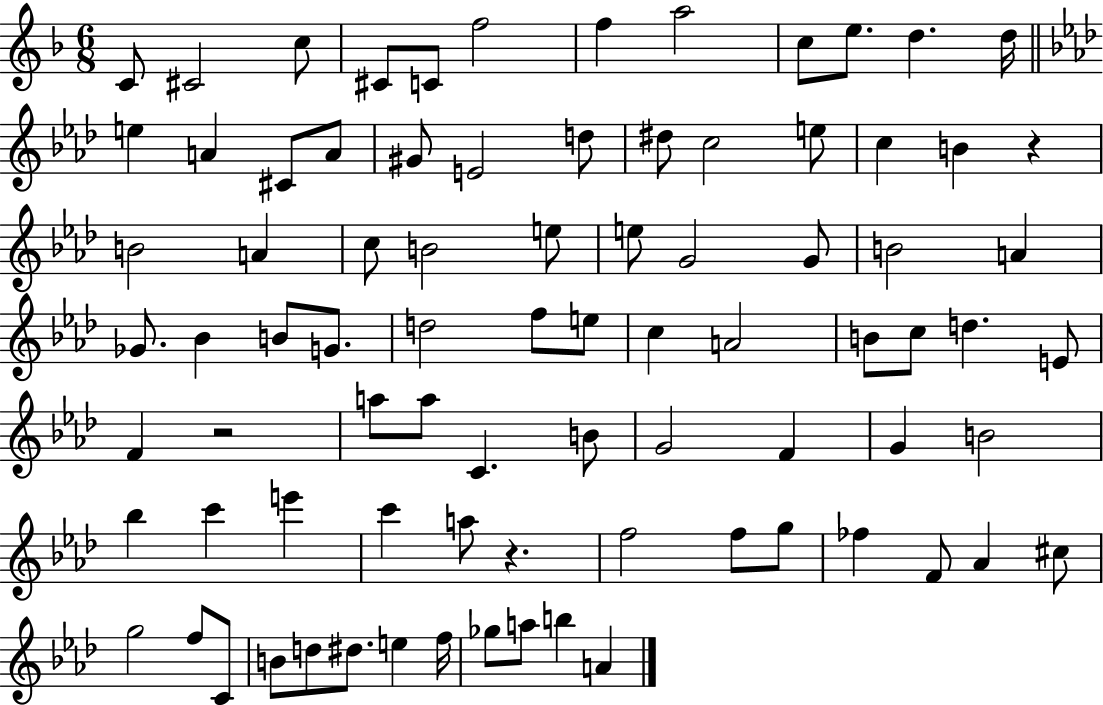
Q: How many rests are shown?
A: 3